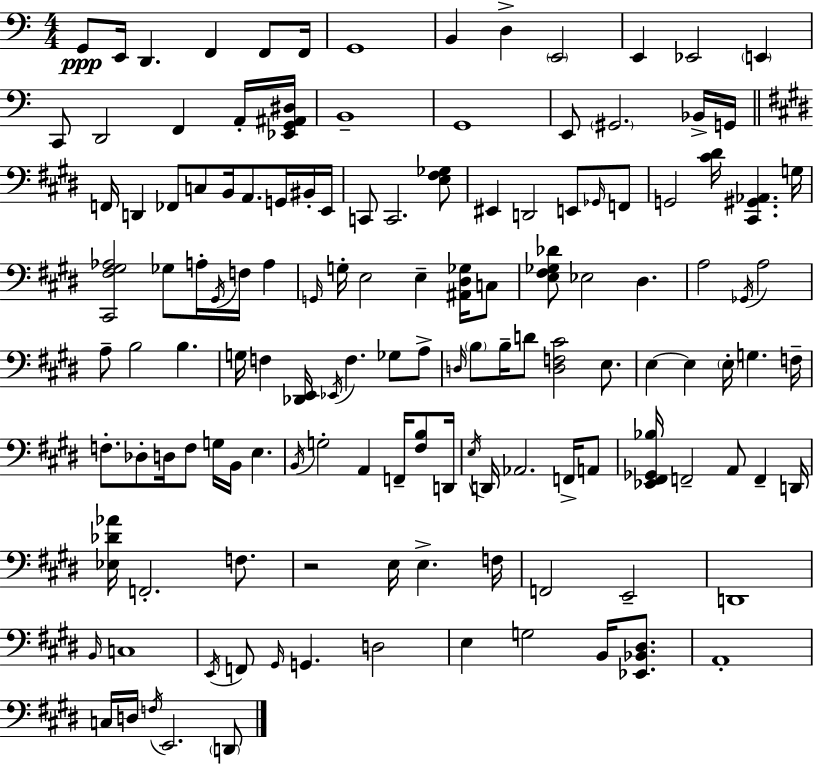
G2/e E2/s D2/q. F2/q F2/e F2/s G2/w B2/q D3/q E2/h E2/q Eb2/h E2/q C2/e D2/h F2/q A2/s [Eb2,G2,A#2,D#3]/s B2/w G2/w E2/e G#2/h. Bb2/s G2/s F2/s D2/q Fb2/e C3/e B2/s A2/e. G2/s B#2/s E2/s C2/e C2/h. [E3,F#3,Gb3]/e E#2/q D2/h E2/e {Gb2/s} F2/e G2/h [C#4,D#4]/s [C#2,G#2,Ab2]/q. G3/s [C#2,F#3,G#3,Ab3]/h Gb3/e A3/s {G#2/s} F3/s A3/q {G2/s} G3/s E3/h E3/q [A#2,D#3,Gb3]/s C3/e [E3,F#3,Gb3,Db4]/e Eb3/h D#3/q. A3/h {Gb2/s} A3/h A3/e B3/h B3/q. G3/s F3/q [Db2,E2]/s {Eb2/s} F3/q. Gb3/e A3/e {D3/s} B3/e B3/s D4/e [D3,F3,C#4]/h E3/e. E3/q E3/q E3/s G3/q. F3/s F3/e. Db3/e D3/s F3/e G3/s B2/s E3/q. {B2/s} G3/h A2/q F2/s [F#3,B3]/e D2/s {E3/s} D2/s Ab2/h. F2/s A2/e [Eb2,F#2,Gb2,Bb3]/s F2/h A2/e F2/q D2/s [Eb3,Db4,Ab4]/s F2/h. F3/e. R/h E3/s E3/q. F3/s F2/h E2/h D2/w {B2/s} C3/w {E2/s} F2/e {G#2/s} G2/q. D3/h E3/q G3/h B2/s [Eb2,Bb2,D#3]/e. A2/w C3/s D3/s {F3/s} E2/h. D2/e